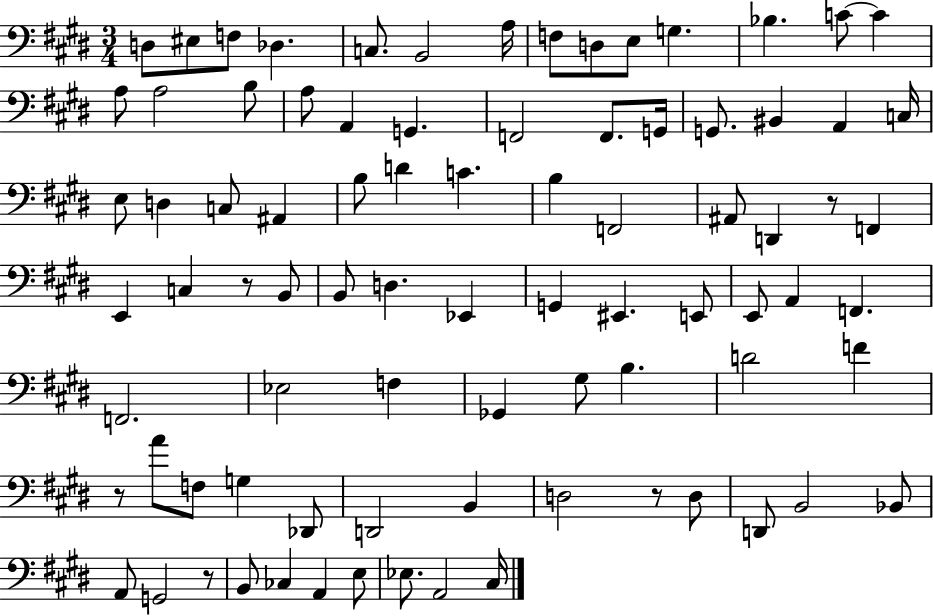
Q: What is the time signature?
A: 3/4